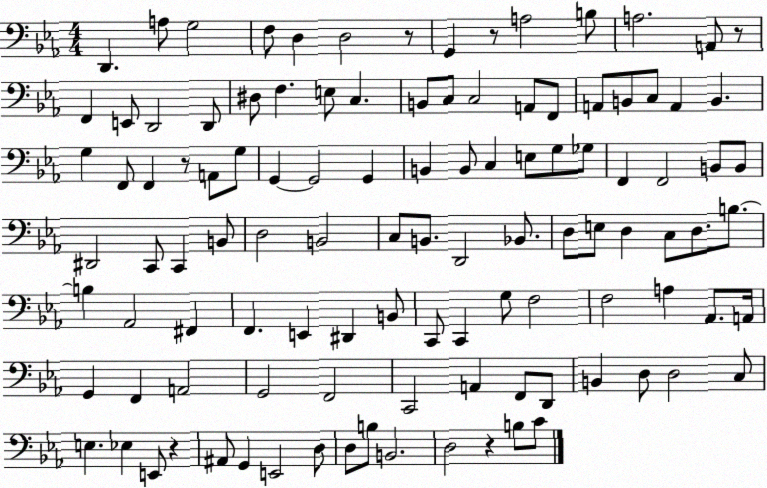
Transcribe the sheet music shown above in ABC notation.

X:1
T:
M:4/4
L:1/8
K:Eb clef=bass
D,,3 =A, G,4 | F, D,2 D,4 z | G,,2 z =A,4 =B, | =A,6 =A,, z |
F,,2 =E,, D,,4 D,, | ^D, F,3 =E, C,3 | =B,, C, C,4 =A,, F,, | =A,, =B,, C, =A,,2 =B,,3 |
G,2 F,, F,,2 z =A,, G, | G,,2- G,,4 G,,2 | =B,,2 =B,, C,2 =E, G, _G, | F,,2 F,,4 =B,, =B,, |
^D,,4 C,, C,,2 =B,, | D,4 =B,,4 | C, =B,,3/2 D,,4 _B,,3/2 | D, =E, D,2 C, D,3/2 =B,3/2- |
=B,2 A,,4 ^F,,2 | F,,3 =E,,2 ^D,,2 =B,, | C,, C,,2 G, F,4 | F,4 =A,2 _A,,3/2 =A,,/2 |
G,,2 F,,2 =A,,4 | G,,4 F,,4 | C,,4 =A,,2 F,, D,, | =B,,2 D, D,4 C, |
=E,3 _E,2 =E,, z2 | ^A,, G,,2 =E,,4 D, | D, =B, =B,,6 | D,4 z2 =B, C |]